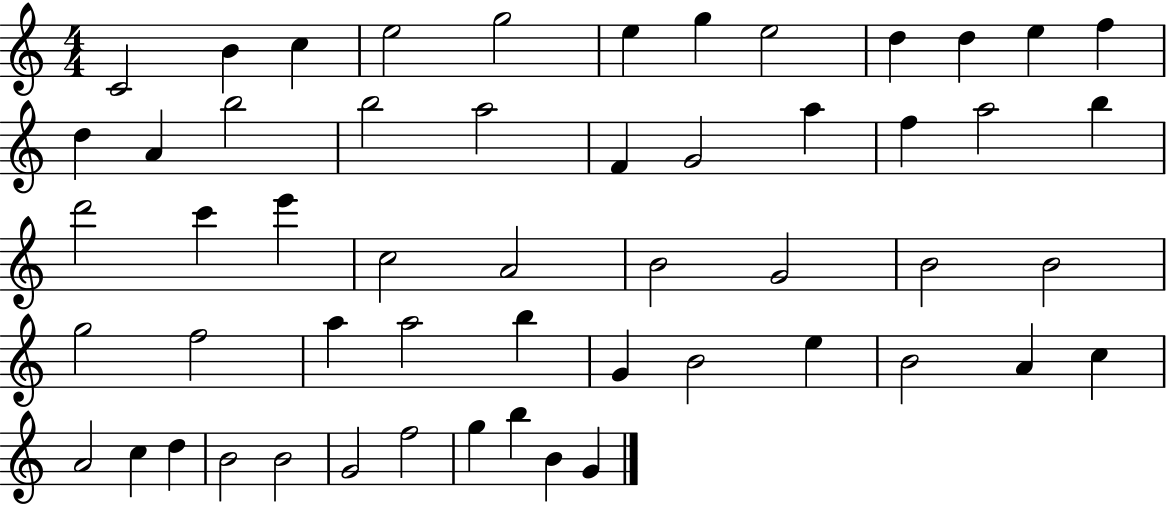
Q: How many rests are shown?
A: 0